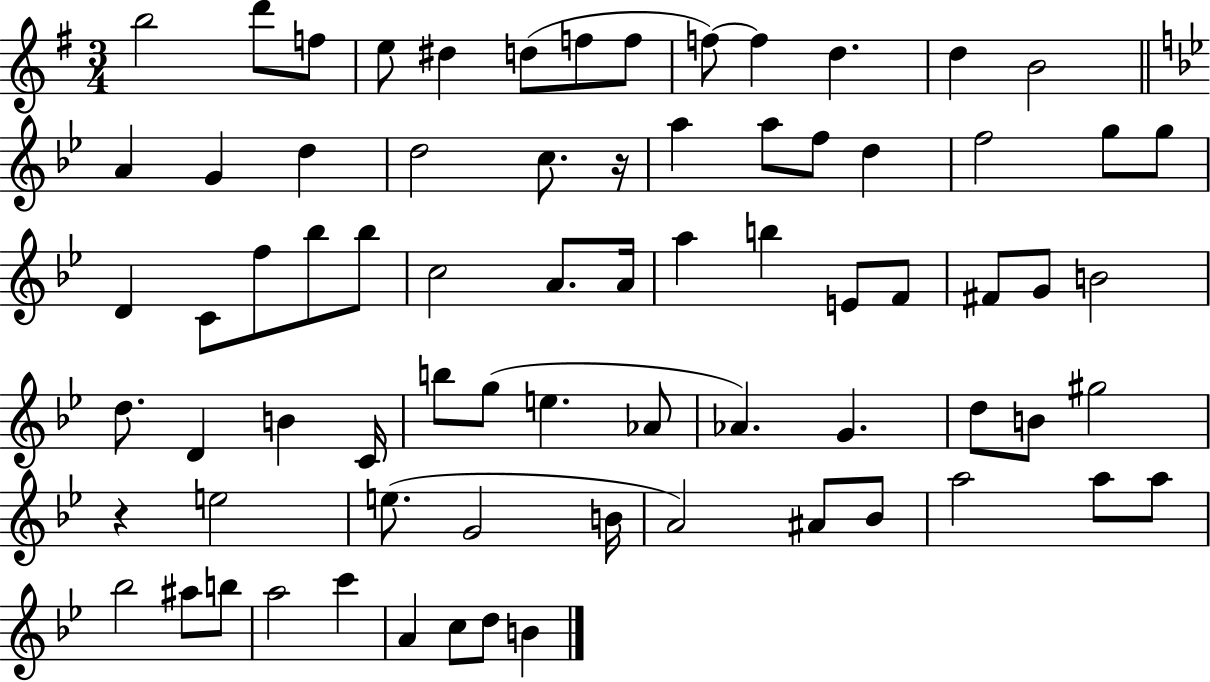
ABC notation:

X:1
T:
M:3/4
L:1/8
K:G
b4 d' =f | e ^d2 (=d =f =f | =f-) =f2 d3 | d2 B4 ||
K:Bb
A2 G2 d2 | d4 c3/2 z/2 | a2 a f d2 | f4 g g |
D2 C f b b | c4 A3/2 A/2 | a2 =b2 =E F | ^F G =B4 |
d3/2 D2 =B2 C/2 | =b (g =e3 _A | _A3) G3 | d =B ^g4 |
z2 =e4 | (=e3/2 G4 =B/2 | A4) ^A B | a4 a a |
b4 ^a =b | a4 c'2 | A2 c d =B2 |]